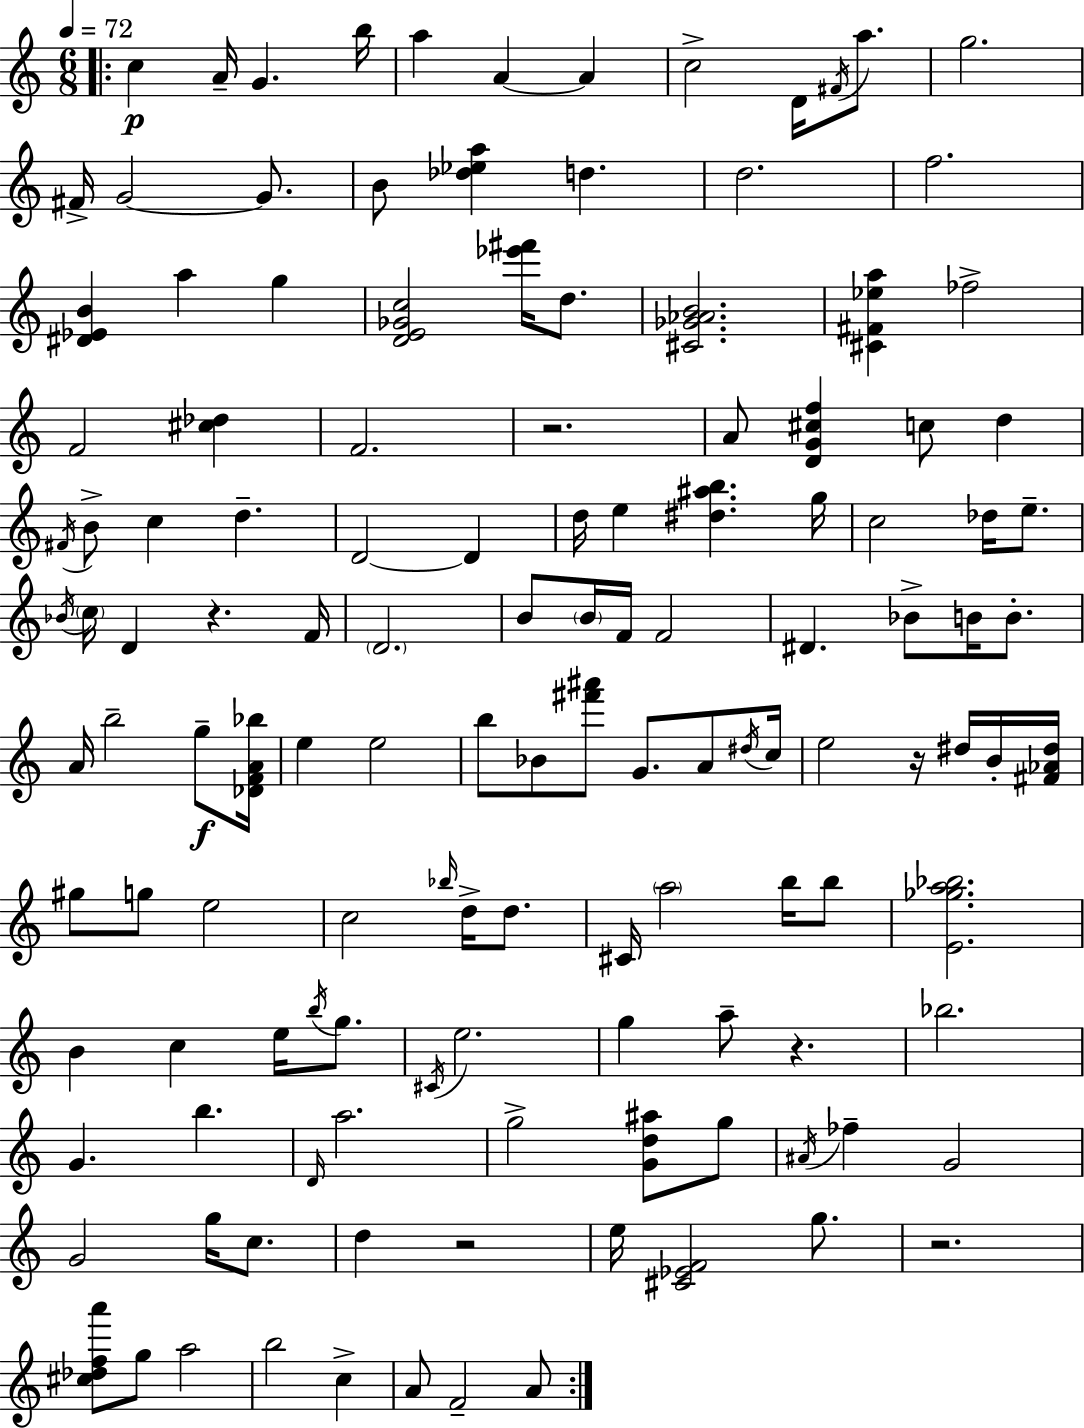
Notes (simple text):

C5/q A4/s G4/q. B5/s A5/q A4/q A4/q C5/h D4/s {F#4/s} A5/e. G5/h. F#4/s G4/h G4/e. B4/e [Db5,Eb5,A5]/q D5/q. D5/h. F5/h. [D#4,Eb4,B4]/q A5/q G5/q [D4,E4,Gb4,C5]/h [Eb6,F#6]/s D5/e. [C#4,Gb4,Ab4,B4]/h. [C#4,F#4,Eb5,A5]/q Fb5/h F4/h [C#5,Db5]/q F4/h. R/h. A4/e [D4,G4,C#5,F5]/q C5/e D5/q {F#4/s} B4/e C5/q D5/q. D4/h D4/q D5/s E5/q [D#5,A#5,B5]/q. G5/s C5/h Db5/s E5/e. {Bb4/s} C5/s D4/q R/q. F4/s D4/h. B4/e B4/s F4/s F4/h D#4/q. Bb4/e B4/s B4/e. A4/s B5/h G5/e [Db4,F4,A4,Bb5]/s E5/q E5/h B5/e Bb4/e [F#6,A#6]/e G4/e. A4/e {D#5/s} C5/s E5/h R/s D#5/s B4/s [F#4,Ab4,D#5]/s G#5/e G5/e E5/h C5/h {Bb5/s} D5/s D5/e. C#4/s A5/h B5/s B5/e [E4,Gb5,A5,Bb5]/h. B4/q C5/q E5/s {B5/s} G5/e. {C#4/s} E5/h. G5/q A5/e R/q. Bb5/h. G4/q. B5/q. {D4/s} A5/h. G5/h [G4,D5,A#5]/e G5/e {A#4/s} Fb5/q G4/h G4/h G5/s C5/e. D5/q R/h E5/s [C#4,Eb4,F4]/h G5/e. R/h. [C#5,Db5,F5,A6]/e G5/e A5/h B5/h C5/q A4/e F4/h A4/e